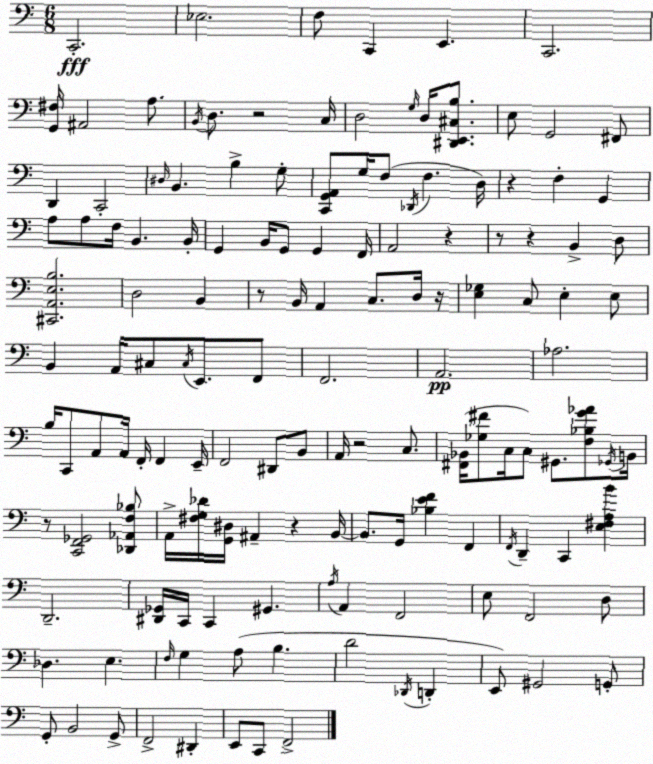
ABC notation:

X:1
T:
M:6/8
L:1/8
K:C clef=bass
!fff!.C,,6 | _E,6 | F, C,,2 E,,3 | C,,6 |
[G,,^F,]/2 ^A,,4 =A,3/2 | {/B,,/2} D,3/2 z4 C,/2 | D,4 {G,/2} D,/2 [^D,,E,,^C,B,]3/2 | E, G,,4 ^F,, |
D,,2 .C,,4 | {^D,/2} B,,3 !accent!B,2 .G, | [C,,G,,A,,] G,/2 (F, {/_D,,/2} F,3 =D,/2) | z2 .F,2 G,,2 |
A, A, F,/2 B,,3 .B,,/2 | G,,2 B,,/2 G,, G,,2 F,,/2 | A,,4 z2 | z z2 !accent!B,,2 D, |
[^C,,A,,E,B,]6 | D,4 B,,2 | z B,,/2 A,,2 C,3/2 D,/2 z/2 | [E,_G,]2 C, .E,2 E, |
B,,2 A,,/2 ^C, {/^C,/2} E,,3/2 F,, | F,,6 | !pp!A,,6 | _A,6 |
B,/2 C,, A,, A,,/2 .F,,/2 F,,2 !tenuto!E,,/2 | F,,4 ^D,, B,, | A,,/2 z4 C,3/2 | ([^F,,_B,,]/2 [_G,^F] C,/2 C,) ^G,,3/2 [=F,_B,=G_A] {/_G,,/2} =B,,/2 |
z [C,,F,,_G,,]4 [_D,,_A,,F,_B,] | !accent!A,,/2 [^F,G,_D]/2 [G,,^D,]/2 !tenuto!^A,,2 z2 B,,/2- | B,,3/2 G,,/2 [_B,EF]2 F,,2 | {/F,,/2} !tenuto!D,,2 C,,2 [E,^F,A,B]2 |
!tenuto!D,,6 | [^D,,_G,,]/2 C,,/2 C,,2 ^G,,3 | {/A,/2} A,,2 F,,4 | E, F,,4 D, |
_D,3 E,3 | {F,/2} G,2 (A, B,3 | D4 {/_D,,/2} .=D,,2 | E,,) ^G,,4 .=G,, |
.G,, B,,4 !accent!G,, | !accent!F,,4 .^D,,2 | E,, C,, !accent!F,,4 |]